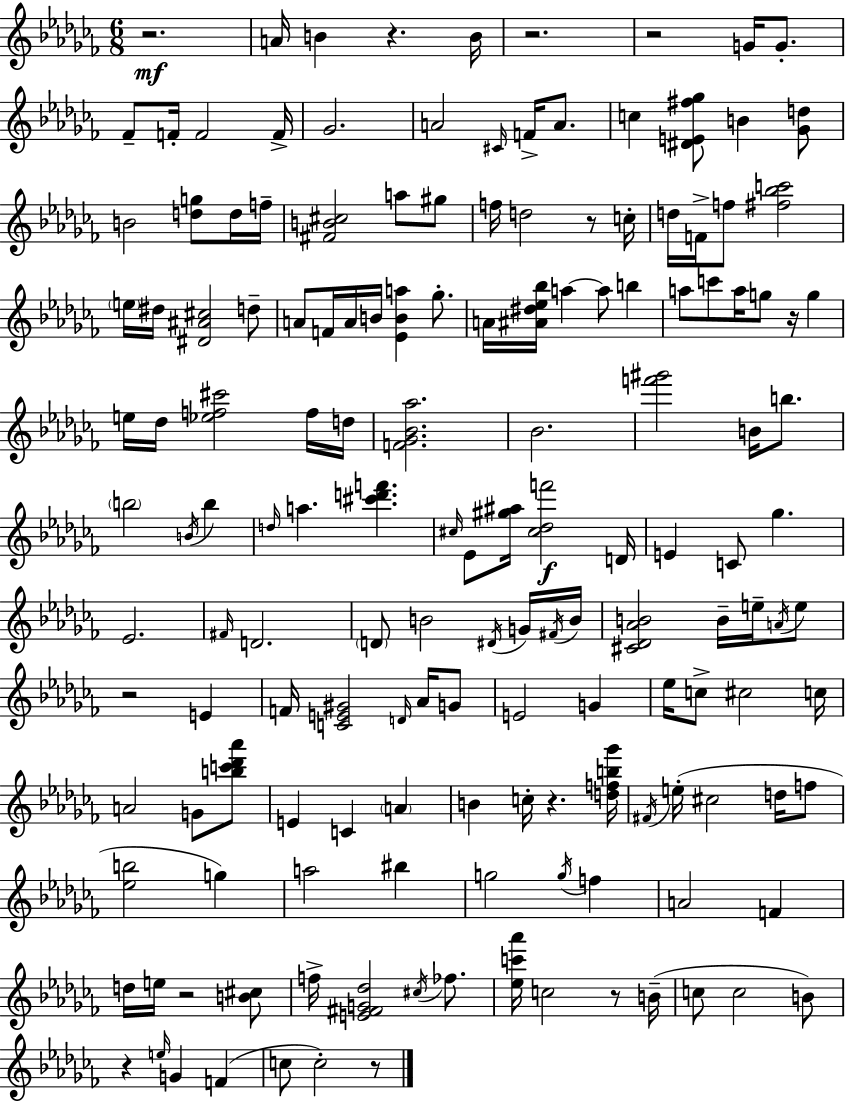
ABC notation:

X:1
T:
M:6/8
L:1/8
K:Abm
!mf!z6 | =A/2 =B2 z3 =B/2 | z6 | z4 =G/2 .=G3/2 |
!tenuto!F .=F/2 =F4 !accent!=F/2 | G6 | =A4 {^C/2} !accent!=F/2 =A3/2 | =c2 [^D=E^fg] =B2 [G=d] |
=B4 [=d=g] =d/2 !tenuto!=f/2 | [^F=B^c]4 =a ^g | =f/2 =d4 z .=c/2 | =d/2 !accent!=F/2 =f [^fb=c']4 |
=e/2 ^d/2 [^D^A^c]4 !tenuto!=d | =A =F/2 =A/2 =B/2 [E=B=a]2 .g3/2 | =A/2 [^A^deb]/2 =a2- =a =b2 | =a =c' =a/2 =g z/2 =g2 |
=e/2 d/2 [_e=f^c']4 =f/2 =d/2 | [=FGBa]6 | B6 | [=f'^g']4 =B/2 =b3/2 |
=b4 {/=B/2} =b2 | {=d/2} =a3 [^c'=d'=f']3 | {^c/2} E [^g^a]/2 !f![^cd=f']4 =D/2 | =E2 =C g3 |
E6 | {^F/2} =D6 | =D =B4 {/^D/2} =G/2 {/^F/2} =B/2 | [^CDA=B]4 !tenuto!=B/2 !tenuto!=e/2 {/=A/2} =e |
z4 =E2 | =F/2 [=C=E^G]4 {=D/2} A/2 =G | =E4 =G2 | e/2 !accent!=c ^c4 =c/2 |
=A4 =G [=b=c'd'_a'] | =E2 =C2 =A2 | =B2 .=c/2 z3 [=d=f=bg']/2 | {/^F/2} (.=e/2 ^c4 =d/2 =f |
[e=b]4 =g2) | =a4 ^b2 | =g4 {/=g/2} =f2 | =A4 =F2 |
=d/2 =e/2 z4 [=B^c] | !accent!=f/2 [=E^F=Gd]4 {/^c/2} _f3/2 | [e=c'a']/2 =c4 z (!tenuto!=B/2 | =c =c4 =B) |
z2 {=e/2} =G2 (=F2 | =c .=c4) z |]